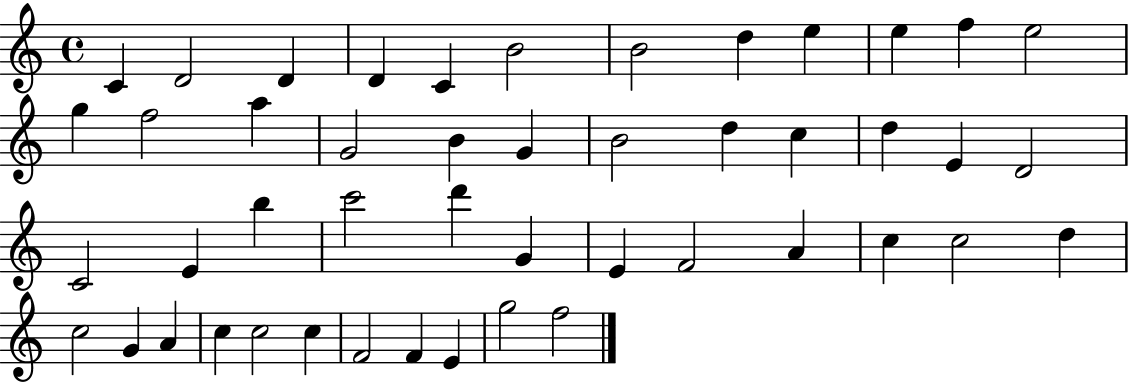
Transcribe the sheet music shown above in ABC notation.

X:1
T:
M:C
L:1/8
K:C
C2 D4 D2 | D2 C2 B4 | B4 d2 e2 | e2 f2 e4 |
g2 f4 a2 | G4 B2 G2 | B4 d2 c2 | d2 E2 D4 |
C4 E2 b2 | c'4 d'2 G2 | E2 F4 A2 | c2 c4 d2 |
c4 G2 A2 | c2 c4 c2 | F4 F2 E2 | g4 f4 |]